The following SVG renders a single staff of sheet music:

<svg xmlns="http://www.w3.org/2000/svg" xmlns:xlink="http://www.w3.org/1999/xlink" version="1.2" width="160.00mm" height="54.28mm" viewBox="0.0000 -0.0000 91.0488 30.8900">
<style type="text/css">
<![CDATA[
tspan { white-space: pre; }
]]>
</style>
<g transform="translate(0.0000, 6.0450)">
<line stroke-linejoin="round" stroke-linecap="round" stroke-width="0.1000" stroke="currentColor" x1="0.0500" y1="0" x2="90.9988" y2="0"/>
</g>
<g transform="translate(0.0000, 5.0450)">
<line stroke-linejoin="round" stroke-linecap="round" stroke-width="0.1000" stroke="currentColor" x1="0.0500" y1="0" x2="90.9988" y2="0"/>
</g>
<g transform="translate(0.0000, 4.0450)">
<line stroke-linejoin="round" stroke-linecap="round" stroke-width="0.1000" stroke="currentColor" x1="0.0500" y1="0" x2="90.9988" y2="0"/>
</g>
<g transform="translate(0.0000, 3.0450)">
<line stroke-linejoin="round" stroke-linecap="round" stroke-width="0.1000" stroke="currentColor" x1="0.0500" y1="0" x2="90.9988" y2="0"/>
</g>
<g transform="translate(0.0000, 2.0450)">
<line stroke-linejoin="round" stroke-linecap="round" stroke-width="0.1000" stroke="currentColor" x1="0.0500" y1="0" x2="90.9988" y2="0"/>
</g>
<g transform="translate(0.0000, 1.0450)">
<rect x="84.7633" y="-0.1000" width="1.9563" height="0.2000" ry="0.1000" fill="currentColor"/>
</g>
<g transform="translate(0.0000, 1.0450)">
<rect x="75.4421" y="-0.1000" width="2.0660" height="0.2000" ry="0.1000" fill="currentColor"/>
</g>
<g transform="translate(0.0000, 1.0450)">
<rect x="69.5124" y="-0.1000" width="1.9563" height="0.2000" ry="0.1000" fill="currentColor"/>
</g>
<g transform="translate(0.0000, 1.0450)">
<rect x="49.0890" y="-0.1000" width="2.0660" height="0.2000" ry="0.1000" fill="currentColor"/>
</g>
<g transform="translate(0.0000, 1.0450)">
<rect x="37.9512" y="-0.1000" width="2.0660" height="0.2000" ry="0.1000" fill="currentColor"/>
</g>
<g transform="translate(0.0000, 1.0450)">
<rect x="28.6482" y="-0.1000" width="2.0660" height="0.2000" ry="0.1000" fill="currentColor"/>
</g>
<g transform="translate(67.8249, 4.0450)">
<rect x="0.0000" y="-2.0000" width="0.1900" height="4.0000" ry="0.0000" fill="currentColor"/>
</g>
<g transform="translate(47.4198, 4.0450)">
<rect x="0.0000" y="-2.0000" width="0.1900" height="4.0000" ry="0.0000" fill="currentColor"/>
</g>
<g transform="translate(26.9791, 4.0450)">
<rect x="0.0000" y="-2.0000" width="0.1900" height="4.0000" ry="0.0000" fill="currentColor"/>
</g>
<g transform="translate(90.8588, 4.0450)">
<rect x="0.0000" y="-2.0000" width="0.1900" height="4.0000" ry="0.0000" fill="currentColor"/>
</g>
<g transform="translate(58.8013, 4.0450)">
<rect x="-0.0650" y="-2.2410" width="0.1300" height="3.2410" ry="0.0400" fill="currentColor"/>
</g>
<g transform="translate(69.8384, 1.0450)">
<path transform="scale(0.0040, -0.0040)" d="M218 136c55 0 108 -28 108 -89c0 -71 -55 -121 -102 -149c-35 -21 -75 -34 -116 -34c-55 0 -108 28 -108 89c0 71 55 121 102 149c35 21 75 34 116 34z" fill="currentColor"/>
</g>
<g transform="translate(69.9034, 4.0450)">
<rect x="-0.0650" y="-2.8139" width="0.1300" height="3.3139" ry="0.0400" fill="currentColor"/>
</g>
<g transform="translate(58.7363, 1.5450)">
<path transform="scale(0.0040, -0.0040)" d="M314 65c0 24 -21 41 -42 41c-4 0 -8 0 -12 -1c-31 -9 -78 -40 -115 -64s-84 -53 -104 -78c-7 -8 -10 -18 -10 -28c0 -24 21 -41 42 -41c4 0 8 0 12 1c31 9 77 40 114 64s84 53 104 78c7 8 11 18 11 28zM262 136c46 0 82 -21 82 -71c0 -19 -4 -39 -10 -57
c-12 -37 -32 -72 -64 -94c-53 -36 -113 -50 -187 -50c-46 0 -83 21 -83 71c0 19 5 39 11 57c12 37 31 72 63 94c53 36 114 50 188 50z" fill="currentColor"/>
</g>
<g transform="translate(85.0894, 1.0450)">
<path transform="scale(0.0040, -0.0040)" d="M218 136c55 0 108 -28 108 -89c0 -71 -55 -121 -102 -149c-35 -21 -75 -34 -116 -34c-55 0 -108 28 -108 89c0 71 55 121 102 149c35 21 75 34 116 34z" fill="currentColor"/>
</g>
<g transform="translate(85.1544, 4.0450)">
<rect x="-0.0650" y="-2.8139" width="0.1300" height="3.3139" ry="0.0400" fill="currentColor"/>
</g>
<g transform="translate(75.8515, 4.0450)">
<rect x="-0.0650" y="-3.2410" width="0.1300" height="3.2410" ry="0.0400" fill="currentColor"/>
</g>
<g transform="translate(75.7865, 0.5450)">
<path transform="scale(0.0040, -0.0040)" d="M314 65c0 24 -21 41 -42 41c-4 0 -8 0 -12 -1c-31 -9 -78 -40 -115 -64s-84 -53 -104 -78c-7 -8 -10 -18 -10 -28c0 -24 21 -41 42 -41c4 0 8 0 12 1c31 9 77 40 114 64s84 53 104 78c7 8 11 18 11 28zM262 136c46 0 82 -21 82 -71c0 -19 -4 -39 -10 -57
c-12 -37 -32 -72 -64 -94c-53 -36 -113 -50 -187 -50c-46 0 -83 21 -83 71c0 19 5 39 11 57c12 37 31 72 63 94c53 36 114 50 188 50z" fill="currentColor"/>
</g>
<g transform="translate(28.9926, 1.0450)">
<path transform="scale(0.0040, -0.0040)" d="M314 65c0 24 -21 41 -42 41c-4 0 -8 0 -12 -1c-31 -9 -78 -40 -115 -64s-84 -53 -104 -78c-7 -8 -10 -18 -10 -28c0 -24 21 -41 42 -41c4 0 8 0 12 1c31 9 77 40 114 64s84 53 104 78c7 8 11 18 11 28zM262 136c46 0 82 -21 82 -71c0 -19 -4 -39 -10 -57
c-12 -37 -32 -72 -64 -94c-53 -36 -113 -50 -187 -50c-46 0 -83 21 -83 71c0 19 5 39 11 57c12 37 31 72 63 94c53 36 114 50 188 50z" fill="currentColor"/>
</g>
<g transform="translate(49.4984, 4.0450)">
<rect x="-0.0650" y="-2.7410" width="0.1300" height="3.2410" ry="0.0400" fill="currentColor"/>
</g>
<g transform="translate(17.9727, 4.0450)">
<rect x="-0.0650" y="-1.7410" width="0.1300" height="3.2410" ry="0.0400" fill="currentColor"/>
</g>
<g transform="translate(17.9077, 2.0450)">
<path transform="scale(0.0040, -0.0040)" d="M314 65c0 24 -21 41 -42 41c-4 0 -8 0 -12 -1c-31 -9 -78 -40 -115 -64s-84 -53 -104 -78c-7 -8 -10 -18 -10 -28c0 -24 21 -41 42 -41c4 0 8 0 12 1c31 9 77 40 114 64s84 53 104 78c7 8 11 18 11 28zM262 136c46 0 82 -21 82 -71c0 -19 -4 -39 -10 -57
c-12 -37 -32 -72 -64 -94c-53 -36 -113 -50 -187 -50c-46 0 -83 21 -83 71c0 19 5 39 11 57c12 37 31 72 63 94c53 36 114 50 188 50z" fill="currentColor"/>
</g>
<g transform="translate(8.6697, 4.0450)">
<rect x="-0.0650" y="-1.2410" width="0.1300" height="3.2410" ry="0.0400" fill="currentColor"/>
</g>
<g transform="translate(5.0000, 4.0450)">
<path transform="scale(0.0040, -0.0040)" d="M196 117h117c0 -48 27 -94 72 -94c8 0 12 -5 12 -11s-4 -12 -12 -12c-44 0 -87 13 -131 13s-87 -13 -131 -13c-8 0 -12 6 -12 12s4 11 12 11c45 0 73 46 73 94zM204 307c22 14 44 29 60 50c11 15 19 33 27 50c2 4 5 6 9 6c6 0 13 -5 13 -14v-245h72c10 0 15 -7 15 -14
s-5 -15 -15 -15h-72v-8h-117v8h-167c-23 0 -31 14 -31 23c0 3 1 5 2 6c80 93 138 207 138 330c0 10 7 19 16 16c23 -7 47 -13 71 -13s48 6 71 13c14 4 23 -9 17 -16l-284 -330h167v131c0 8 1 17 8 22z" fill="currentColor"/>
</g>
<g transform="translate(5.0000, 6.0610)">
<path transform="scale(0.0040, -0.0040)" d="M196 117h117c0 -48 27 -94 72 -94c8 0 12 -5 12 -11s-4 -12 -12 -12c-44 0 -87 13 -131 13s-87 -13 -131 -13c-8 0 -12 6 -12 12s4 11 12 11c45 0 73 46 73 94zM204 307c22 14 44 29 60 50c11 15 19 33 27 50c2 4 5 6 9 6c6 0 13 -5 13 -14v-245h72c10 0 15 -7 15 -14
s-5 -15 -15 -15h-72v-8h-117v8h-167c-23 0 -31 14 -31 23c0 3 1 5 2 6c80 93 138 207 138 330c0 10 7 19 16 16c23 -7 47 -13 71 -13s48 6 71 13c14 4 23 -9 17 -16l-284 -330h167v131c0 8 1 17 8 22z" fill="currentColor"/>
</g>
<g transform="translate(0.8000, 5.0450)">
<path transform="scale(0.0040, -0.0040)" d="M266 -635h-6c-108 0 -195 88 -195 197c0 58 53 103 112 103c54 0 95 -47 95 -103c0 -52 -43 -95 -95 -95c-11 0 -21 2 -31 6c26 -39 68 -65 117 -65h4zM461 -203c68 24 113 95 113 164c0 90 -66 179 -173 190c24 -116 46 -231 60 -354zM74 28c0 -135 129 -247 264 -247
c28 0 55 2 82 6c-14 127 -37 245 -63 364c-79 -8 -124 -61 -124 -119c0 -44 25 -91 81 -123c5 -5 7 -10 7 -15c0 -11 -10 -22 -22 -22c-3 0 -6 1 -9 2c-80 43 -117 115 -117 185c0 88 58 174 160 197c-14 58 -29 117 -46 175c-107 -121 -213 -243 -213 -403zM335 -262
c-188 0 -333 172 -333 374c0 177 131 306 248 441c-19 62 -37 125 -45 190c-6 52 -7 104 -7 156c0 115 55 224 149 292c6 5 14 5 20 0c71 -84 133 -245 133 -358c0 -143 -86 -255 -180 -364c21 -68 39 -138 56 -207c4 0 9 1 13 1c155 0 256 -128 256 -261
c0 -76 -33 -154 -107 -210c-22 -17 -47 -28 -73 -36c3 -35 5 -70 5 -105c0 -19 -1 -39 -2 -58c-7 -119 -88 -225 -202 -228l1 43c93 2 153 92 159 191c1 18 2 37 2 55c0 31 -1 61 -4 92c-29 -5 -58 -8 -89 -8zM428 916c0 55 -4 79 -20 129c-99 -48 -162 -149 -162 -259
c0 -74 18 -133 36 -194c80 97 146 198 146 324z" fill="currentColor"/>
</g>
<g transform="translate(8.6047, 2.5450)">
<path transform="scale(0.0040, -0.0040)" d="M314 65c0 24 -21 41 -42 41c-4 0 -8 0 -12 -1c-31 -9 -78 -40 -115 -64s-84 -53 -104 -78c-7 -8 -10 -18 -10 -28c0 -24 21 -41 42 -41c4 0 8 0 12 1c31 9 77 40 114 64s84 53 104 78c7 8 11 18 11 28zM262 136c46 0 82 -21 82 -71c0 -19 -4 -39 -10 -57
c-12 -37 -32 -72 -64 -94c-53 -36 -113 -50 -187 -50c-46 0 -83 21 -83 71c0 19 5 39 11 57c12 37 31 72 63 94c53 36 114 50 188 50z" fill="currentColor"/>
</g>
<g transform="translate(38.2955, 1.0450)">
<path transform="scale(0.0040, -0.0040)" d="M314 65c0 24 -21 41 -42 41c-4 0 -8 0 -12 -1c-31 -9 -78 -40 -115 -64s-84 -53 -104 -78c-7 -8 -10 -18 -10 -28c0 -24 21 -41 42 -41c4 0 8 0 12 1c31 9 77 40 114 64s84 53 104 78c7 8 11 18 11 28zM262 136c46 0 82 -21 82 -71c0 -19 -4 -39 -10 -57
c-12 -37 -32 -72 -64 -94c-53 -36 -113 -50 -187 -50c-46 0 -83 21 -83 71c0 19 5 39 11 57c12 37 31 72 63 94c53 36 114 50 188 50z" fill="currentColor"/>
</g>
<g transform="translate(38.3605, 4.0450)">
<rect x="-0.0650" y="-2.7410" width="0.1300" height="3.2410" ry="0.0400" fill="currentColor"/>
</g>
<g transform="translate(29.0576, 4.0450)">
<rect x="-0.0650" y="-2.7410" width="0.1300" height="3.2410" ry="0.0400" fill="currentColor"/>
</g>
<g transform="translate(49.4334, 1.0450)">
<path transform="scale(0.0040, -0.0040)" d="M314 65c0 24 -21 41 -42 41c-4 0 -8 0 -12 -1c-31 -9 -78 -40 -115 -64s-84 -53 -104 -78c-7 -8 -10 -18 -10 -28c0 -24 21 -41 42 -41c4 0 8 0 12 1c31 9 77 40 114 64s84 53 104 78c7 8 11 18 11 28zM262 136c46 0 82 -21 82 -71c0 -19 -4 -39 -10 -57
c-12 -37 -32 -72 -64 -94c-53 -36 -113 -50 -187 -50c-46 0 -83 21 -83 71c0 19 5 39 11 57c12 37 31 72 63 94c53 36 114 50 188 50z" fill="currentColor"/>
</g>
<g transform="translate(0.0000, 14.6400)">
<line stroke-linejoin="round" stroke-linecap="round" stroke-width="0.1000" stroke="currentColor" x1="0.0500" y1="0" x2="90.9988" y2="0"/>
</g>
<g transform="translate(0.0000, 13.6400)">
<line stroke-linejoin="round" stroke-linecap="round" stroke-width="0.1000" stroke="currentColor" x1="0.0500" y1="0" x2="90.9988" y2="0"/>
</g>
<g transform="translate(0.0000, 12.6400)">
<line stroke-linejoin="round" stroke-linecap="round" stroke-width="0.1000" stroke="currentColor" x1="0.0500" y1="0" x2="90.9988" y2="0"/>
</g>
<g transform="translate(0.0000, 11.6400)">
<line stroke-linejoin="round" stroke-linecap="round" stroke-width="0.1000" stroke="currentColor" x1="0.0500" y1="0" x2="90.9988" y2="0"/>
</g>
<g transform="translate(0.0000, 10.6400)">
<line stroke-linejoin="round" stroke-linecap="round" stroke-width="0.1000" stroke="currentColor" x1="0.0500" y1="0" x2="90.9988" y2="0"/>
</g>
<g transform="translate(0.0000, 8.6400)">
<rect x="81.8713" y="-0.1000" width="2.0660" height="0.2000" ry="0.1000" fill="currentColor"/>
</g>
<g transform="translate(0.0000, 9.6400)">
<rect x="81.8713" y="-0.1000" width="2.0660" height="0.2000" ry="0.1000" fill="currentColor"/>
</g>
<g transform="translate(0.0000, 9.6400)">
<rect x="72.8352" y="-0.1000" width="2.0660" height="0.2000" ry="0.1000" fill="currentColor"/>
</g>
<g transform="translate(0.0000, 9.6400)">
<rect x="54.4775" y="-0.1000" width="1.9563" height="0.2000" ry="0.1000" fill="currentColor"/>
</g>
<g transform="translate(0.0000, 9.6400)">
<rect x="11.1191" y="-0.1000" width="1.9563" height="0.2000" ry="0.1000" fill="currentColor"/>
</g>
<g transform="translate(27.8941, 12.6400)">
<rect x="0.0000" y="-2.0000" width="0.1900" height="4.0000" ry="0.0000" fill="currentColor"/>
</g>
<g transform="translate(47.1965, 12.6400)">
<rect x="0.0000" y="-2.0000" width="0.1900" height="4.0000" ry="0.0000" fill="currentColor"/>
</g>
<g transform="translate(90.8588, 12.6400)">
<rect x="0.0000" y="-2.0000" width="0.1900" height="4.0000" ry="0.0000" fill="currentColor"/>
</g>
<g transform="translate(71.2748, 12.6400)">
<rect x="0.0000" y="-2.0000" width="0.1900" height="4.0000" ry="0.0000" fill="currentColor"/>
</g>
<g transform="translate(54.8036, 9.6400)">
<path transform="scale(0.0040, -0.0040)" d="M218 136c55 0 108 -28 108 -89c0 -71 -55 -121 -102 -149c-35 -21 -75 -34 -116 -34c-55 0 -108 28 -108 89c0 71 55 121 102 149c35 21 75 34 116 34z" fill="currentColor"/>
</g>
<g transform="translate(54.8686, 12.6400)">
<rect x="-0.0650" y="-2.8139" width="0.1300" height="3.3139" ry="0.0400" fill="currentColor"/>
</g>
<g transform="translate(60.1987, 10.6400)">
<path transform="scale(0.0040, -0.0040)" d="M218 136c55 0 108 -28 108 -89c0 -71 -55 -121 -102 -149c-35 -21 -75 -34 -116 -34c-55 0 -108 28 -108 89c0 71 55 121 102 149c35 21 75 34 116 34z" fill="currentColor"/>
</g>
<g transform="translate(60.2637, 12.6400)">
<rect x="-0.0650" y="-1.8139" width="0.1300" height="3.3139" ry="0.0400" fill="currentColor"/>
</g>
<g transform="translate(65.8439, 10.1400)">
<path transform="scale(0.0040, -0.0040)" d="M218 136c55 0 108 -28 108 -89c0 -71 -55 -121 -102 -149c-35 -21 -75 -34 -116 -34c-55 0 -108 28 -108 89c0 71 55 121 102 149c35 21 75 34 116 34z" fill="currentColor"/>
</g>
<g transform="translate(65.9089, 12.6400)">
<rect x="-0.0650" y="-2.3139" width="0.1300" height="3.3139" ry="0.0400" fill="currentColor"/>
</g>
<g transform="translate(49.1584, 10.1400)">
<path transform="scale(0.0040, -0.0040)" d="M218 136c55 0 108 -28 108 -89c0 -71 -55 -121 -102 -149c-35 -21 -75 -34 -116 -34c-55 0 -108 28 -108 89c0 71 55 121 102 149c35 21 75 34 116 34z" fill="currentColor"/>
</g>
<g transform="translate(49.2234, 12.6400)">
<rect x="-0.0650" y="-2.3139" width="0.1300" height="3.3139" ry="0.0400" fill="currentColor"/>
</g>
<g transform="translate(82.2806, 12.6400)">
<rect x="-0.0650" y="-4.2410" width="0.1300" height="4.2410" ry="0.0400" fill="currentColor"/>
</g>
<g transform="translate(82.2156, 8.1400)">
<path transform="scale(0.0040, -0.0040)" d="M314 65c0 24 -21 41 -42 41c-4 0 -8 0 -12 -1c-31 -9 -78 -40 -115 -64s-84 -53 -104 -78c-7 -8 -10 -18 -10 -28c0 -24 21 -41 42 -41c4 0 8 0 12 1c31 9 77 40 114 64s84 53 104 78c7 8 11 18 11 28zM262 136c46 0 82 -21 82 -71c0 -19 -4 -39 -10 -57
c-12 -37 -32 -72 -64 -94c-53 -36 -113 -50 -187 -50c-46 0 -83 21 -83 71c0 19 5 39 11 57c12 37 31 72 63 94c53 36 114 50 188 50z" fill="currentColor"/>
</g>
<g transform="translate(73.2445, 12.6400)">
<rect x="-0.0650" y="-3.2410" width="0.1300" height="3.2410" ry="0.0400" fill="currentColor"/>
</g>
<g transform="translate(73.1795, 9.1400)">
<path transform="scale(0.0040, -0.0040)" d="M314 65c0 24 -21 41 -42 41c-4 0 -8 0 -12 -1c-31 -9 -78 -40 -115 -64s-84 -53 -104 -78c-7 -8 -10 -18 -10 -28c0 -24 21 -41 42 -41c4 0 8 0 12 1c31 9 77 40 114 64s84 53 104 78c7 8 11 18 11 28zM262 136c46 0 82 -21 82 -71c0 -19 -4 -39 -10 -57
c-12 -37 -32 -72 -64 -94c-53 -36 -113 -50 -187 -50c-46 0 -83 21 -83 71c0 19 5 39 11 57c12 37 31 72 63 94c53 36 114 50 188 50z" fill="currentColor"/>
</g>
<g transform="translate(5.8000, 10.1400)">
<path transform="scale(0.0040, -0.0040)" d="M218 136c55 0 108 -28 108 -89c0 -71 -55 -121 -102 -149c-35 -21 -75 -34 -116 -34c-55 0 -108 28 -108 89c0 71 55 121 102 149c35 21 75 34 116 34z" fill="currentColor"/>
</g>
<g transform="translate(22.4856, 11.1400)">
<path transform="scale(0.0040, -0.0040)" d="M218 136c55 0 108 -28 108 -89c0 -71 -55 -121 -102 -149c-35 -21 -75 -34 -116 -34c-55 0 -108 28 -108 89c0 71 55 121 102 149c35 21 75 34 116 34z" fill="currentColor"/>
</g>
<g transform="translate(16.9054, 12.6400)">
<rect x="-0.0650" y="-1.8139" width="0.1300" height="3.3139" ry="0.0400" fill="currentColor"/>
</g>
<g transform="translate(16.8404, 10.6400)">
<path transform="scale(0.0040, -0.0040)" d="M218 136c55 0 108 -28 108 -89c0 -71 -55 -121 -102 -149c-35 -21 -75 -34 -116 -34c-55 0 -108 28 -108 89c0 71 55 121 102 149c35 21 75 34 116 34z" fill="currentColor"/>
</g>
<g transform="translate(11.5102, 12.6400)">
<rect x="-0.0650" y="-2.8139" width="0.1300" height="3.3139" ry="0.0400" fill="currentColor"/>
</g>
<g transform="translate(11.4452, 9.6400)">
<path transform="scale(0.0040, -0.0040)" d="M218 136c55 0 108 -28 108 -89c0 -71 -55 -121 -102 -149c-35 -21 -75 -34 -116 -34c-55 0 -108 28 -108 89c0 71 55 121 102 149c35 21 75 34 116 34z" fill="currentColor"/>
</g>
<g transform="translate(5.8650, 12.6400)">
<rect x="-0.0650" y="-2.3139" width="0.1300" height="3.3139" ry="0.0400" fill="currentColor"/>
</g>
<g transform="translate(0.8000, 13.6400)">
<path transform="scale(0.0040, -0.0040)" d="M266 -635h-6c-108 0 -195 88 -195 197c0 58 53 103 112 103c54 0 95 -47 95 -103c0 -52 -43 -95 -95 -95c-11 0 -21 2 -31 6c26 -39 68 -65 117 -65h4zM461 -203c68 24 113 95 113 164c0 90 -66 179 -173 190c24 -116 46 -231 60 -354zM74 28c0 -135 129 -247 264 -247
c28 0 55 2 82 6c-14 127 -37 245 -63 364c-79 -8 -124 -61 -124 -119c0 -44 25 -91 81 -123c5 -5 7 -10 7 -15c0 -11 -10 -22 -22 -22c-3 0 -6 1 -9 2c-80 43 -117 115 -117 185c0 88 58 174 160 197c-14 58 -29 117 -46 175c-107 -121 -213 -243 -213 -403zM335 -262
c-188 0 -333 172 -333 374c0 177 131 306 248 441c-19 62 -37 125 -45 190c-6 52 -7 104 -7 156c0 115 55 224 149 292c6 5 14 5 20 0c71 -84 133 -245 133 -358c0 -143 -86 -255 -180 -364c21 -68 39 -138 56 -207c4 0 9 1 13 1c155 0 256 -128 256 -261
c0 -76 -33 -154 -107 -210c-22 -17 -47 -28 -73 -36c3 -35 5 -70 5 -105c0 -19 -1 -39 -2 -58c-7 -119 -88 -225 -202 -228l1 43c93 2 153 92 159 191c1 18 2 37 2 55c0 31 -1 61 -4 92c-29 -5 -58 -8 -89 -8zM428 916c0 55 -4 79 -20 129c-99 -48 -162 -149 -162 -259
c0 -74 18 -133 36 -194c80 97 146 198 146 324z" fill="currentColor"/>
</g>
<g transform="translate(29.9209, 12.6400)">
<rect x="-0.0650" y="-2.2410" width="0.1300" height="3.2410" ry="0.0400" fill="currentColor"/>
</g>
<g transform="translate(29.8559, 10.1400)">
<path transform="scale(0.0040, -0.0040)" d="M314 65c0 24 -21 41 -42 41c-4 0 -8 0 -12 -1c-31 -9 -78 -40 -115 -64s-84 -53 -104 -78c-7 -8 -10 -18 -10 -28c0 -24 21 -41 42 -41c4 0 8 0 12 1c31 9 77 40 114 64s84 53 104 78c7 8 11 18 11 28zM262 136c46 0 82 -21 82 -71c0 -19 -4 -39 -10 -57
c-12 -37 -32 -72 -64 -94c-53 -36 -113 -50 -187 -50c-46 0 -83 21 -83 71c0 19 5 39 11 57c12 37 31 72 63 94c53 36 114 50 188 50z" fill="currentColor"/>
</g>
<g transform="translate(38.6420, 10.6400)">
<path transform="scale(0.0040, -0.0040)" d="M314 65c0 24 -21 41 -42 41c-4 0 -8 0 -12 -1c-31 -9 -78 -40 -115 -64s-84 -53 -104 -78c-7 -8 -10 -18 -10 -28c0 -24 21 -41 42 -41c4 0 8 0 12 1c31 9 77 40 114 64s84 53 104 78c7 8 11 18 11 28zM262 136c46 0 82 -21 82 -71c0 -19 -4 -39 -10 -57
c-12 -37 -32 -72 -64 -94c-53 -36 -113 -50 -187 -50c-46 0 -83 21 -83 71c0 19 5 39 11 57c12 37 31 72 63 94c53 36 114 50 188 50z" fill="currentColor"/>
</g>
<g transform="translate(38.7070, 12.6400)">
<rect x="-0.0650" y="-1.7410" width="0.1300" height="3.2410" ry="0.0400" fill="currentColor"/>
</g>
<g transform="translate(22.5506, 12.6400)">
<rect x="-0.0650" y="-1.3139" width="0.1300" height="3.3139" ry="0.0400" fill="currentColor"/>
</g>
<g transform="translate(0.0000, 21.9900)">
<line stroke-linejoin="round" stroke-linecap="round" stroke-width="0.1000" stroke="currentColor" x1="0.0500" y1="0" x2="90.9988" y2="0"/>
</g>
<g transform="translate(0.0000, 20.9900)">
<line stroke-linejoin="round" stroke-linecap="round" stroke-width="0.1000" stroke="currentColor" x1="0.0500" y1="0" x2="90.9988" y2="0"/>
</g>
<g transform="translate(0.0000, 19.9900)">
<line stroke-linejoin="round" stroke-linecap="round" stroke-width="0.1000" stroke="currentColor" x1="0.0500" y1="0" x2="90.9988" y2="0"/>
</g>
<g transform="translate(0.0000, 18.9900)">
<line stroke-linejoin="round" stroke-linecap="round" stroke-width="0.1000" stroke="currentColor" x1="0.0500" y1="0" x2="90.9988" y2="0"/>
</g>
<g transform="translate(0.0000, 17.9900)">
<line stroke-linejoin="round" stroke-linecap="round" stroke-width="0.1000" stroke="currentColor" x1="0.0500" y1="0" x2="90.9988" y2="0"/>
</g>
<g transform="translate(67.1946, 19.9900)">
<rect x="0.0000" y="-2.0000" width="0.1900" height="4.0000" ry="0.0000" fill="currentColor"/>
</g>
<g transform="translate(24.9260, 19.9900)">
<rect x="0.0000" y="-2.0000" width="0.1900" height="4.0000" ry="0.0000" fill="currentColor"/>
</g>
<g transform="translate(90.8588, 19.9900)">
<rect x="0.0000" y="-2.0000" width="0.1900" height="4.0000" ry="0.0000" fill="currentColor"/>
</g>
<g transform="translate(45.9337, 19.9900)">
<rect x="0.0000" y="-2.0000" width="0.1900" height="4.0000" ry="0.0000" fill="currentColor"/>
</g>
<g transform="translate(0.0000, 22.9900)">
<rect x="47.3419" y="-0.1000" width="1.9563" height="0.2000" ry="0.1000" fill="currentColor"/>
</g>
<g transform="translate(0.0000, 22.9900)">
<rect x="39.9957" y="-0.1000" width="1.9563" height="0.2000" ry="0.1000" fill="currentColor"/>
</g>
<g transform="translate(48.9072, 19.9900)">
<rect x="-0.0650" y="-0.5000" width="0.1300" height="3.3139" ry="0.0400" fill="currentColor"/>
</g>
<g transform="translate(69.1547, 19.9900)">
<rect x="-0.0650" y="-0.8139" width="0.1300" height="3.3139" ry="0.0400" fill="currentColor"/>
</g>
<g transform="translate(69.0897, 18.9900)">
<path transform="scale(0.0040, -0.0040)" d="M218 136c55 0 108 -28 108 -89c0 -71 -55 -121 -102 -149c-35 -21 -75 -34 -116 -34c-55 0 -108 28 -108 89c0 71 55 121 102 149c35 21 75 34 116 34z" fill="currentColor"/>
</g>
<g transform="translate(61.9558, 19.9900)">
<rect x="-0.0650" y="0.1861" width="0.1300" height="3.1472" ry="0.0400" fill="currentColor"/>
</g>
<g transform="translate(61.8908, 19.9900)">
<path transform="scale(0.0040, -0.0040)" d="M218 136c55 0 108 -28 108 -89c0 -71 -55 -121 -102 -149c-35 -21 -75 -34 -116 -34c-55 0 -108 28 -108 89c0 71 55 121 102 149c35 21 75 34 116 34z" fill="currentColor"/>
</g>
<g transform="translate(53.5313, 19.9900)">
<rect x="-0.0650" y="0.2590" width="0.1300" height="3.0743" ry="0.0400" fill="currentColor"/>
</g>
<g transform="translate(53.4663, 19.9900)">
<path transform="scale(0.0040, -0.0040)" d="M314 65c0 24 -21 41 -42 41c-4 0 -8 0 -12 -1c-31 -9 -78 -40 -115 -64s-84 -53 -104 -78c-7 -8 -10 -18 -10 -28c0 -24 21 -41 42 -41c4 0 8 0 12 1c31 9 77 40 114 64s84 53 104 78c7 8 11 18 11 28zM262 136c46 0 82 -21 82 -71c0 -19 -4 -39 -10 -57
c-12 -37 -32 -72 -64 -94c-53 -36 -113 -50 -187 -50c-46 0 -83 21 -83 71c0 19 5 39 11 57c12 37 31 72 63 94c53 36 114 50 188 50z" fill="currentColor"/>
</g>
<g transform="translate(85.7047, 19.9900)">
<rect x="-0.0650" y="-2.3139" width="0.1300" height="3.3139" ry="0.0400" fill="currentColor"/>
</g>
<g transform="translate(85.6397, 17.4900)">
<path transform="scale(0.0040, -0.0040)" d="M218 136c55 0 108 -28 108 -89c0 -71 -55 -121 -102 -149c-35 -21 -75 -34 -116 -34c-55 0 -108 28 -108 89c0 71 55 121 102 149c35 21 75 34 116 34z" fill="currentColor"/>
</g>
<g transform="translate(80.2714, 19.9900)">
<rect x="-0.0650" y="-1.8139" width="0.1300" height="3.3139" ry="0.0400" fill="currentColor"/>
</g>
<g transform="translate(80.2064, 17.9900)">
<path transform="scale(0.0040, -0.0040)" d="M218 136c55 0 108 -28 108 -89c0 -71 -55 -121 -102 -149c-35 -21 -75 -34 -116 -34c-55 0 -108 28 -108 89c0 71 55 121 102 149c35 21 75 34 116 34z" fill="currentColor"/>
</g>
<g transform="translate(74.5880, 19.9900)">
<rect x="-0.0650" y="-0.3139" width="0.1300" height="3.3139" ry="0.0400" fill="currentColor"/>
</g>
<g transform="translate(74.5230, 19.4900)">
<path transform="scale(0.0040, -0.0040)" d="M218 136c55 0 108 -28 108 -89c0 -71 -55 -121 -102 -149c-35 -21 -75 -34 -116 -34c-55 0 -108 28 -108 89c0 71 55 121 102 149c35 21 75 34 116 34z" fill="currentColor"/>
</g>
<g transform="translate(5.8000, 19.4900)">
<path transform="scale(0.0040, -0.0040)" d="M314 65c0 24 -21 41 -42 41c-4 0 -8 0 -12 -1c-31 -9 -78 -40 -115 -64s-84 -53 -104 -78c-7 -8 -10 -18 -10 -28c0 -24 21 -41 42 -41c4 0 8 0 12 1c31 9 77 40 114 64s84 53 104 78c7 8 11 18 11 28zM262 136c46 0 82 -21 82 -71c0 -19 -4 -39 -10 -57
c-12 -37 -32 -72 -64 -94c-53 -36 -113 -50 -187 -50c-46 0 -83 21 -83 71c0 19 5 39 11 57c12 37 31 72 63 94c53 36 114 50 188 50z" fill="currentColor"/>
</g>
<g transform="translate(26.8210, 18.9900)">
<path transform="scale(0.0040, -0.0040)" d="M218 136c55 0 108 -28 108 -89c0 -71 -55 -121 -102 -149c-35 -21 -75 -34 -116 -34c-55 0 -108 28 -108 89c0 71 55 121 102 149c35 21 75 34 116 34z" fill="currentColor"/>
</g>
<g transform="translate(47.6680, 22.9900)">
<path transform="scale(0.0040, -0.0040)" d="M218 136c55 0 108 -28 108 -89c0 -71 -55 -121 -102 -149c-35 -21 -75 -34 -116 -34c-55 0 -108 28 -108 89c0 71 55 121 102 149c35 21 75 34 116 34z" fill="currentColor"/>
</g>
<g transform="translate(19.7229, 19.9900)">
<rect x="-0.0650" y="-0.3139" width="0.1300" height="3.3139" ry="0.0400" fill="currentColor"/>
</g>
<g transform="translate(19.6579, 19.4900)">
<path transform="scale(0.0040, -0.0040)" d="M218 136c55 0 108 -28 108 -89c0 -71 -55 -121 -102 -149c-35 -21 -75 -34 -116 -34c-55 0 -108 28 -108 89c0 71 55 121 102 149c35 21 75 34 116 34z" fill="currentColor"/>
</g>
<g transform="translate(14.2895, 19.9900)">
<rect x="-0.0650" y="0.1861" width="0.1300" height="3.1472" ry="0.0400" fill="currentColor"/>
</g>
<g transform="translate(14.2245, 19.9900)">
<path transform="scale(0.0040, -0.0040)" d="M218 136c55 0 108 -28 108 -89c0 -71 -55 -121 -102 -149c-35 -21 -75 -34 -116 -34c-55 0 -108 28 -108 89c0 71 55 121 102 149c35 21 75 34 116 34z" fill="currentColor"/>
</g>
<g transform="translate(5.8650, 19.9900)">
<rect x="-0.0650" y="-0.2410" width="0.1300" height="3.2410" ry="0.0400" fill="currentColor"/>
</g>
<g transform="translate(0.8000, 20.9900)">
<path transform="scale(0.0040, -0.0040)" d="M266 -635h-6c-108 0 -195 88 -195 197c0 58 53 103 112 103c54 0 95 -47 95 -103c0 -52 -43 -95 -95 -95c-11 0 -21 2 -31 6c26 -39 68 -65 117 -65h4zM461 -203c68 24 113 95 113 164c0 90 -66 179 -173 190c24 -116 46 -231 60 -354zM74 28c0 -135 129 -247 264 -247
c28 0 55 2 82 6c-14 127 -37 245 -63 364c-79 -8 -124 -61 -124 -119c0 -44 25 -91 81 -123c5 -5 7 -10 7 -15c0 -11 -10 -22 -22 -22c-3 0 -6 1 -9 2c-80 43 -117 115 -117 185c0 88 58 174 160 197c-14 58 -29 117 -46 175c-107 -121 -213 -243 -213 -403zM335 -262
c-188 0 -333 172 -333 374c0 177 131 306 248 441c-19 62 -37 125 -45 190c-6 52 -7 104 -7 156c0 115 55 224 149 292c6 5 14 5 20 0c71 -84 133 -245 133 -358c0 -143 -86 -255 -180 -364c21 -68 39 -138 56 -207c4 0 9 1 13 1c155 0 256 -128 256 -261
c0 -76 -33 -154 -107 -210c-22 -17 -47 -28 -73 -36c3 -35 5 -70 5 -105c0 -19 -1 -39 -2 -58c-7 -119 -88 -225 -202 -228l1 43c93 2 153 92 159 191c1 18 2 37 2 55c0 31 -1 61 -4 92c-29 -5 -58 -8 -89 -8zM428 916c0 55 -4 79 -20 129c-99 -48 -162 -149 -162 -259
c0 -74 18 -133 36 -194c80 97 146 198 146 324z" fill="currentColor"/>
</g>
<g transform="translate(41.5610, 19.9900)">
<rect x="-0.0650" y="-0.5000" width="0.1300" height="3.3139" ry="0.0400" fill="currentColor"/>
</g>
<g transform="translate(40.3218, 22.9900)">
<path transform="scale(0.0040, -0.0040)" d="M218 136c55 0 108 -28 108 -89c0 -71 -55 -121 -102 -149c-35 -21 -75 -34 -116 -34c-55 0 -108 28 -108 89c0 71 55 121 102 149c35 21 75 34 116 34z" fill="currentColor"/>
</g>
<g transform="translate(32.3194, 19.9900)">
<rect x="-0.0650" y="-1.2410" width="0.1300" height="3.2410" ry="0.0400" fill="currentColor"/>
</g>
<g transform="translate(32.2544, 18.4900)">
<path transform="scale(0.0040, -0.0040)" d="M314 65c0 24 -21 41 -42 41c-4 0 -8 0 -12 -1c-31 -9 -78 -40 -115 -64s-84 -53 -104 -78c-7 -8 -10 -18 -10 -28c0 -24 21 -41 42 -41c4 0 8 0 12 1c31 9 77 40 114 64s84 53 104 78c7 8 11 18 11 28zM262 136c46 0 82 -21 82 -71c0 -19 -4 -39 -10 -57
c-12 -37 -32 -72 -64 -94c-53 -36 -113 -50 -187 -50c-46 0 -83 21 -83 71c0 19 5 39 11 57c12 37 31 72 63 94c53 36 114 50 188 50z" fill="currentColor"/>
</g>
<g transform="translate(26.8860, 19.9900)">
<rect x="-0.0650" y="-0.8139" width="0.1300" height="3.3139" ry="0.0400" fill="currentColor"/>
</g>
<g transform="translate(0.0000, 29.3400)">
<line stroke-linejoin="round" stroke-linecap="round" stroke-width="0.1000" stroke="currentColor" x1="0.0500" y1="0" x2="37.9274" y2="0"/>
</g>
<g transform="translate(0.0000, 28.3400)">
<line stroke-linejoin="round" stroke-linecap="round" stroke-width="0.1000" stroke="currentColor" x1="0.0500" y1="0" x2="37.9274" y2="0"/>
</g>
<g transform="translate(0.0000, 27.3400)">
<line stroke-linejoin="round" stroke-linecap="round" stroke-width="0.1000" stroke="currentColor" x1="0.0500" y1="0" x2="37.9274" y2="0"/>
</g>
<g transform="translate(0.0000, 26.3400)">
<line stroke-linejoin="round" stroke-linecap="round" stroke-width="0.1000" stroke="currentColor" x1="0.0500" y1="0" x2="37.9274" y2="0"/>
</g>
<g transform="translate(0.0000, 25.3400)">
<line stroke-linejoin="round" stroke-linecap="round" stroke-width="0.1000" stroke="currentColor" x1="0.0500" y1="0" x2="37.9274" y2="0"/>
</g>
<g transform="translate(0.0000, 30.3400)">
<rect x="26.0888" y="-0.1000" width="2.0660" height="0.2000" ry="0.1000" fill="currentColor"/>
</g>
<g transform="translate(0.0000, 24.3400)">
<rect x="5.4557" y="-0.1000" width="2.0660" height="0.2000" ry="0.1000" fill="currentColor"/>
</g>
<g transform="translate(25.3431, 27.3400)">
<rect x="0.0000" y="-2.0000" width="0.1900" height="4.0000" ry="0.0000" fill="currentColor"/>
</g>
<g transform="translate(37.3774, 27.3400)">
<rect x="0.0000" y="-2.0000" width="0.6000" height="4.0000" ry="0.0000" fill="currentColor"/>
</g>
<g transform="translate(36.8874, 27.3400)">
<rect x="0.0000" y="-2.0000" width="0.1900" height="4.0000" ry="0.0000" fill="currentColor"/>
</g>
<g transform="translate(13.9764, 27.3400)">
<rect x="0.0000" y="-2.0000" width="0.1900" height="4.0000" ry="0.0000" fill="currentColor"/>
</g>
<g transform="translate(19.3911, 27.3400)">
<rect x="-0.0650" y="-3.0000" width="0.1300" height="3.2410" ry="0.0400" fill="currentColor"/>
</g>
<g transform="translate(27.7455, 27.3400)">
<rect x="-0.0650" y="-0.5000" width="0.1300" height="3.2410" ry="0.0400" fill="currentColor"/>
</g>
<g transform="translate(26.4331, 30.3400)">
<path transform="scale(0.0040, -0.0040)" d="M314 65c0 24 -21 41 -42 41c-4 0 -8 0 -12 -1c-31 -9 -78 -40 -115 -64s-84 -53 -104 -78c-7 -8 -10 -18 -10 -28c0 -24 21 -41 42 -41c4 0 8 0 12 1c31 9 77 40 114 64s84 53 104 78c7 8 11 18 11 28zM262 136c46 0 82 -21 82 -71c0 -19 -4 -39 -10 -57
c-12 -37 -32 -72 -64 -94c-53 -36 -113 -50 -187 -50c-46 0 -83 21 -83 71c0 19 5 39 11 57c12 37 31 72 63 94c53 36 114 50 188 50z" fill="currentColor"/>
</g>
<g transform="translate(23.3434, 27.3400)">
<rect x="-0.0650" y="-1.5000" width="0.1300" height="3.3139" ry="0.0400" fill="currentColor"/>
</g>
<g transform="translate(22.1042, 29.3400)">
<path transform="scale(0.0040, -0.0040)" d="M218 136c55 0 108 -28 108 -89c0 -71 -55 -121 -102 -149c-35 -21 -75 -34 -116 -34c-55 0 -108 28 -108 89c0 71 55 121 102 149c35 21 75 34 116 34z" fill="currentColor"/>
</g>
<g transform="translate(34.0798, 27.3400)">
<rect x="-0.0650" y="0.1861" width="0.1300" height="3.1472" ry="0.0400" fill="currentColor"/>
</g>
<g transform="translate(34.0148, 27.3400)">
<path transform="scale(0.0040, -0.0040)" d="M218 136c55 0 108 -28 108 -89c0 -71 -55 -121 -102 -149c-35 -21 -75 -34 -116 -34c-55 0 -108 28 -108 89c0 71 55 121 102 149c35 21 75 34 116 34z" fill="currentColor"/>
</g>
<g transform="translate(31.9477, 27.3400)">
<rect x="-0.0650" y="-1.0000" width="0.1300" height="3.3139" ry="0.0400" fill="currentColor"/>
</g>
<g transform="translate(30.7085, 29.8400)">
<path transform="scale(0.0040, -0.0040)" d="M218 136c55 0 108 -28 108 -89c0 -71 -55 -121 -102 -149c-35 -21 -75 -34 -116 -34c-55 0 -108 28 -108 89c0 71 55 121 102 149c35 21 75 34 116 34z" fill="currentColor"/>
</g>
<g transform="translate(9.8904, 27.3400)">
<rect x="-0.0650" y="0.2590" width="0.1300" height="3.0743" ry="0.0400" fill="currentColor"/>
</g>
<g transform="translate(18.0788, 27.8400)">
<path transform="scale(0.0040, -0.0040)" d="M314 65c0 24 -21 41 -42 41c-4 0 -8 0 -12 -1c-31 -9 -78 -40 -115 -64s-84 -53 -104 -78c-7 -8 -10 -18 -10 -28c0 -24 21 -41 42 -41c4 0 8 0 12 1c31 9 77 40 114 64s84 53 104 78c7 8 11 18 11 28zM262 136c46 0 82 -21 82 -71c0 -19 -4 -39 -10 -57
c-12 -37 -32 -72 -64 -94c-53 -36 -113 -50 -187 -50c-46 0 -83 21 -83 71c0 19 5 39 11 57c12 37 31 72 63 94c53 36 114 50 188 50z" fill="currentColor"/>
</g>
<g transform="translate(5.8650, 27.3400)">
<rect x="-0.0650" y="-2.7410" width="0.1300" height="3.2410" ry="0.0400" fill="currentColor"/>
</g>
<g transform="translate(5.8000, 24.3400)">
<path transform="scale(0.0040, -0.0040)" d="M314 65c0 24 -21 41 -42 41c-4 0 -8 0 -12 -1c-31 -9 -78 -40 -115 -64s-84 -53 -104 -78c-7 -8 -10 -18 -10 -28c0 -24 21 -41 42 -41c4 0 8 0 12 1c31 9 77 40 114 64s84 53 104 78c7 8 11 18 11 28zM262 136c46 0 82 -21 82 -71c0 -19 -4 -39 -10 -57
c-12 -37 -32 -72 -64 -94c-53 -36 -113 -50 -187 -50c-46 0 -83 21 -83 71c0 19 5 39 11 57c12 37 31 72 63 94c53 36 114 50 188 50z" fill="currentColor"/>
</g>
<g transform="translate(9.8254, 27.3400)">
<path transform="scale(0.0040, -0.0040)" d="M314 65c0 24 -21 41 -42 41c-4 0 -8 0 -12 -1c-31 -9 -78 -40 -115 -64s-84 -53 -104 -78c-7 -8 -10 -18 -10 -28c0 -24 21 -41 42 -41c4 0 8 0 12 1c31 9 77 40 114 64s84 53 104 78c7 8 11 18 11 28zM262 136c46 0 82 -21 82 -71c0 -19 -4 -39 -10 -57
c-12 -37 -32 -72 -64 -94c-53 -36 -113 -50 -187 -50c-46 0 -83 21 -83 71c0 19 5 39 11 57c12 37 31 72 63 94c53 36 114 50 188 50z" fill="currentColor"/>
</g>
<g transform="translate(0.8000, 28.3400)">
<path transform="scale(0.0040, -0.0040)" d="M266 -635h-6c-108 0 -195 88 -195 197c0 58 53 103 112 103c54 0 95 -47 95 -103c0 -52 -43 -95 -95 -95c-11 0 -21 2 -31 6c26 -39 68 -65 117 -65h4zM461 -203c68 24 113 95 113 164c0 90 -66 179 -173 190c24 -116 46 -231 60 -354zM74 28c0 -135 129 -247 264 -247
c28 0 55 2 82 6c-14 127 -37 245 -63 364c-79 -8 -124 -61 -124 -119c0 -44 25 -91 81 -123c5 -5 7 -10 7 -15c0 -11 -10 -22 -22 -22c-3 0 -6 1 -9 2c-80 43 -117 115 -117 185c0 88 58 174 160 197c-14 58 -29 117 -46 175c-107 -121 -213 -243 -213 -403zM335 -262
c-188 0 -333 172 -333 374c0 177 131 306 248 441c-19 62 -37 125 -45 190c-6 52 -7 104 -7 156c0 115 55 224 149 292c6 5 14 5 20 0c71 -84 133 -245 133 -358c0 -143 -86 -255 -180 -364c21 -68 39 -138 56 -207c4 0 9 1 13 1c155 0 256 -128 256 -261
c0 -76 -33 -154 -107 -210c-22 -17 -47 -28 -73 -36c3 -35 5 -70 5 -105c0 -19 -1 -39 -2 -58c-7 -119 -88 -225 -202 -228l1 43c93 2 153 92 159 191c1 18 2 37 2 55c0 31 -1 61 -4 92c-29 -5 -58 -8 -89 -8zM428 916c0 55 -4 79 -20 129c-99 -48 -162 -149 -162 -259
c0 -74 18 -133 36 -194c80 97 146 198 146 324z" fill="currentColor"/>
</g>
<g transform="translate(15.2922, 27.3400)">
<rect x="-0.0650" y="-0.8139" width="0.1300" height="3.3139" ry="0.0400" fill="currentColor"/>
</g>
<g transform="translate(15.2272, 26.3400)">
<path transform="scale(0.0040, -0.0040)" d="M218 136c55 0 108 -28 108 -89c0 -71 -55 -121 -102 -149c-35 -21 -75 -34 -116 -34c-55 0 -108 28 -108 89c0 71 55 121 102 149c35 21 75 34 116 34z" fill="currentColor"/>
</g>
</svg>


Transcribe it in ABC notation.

X:1
T:
M:4/4
L:1/8
K:C
e4 f4 | a4 a4 | a4 g4 | a2 b4 a2 |
g2 a2 f2 e2 | g4 f4 | g2 a2 f2 g2 | b4 d'4 |
c4 B2 c2 | d2 e4 C2 | C2 B4 B2 | d2 c2 f2 g2 |
a4 B4 | d2 A4 E2 | C4 D2 B2 |]